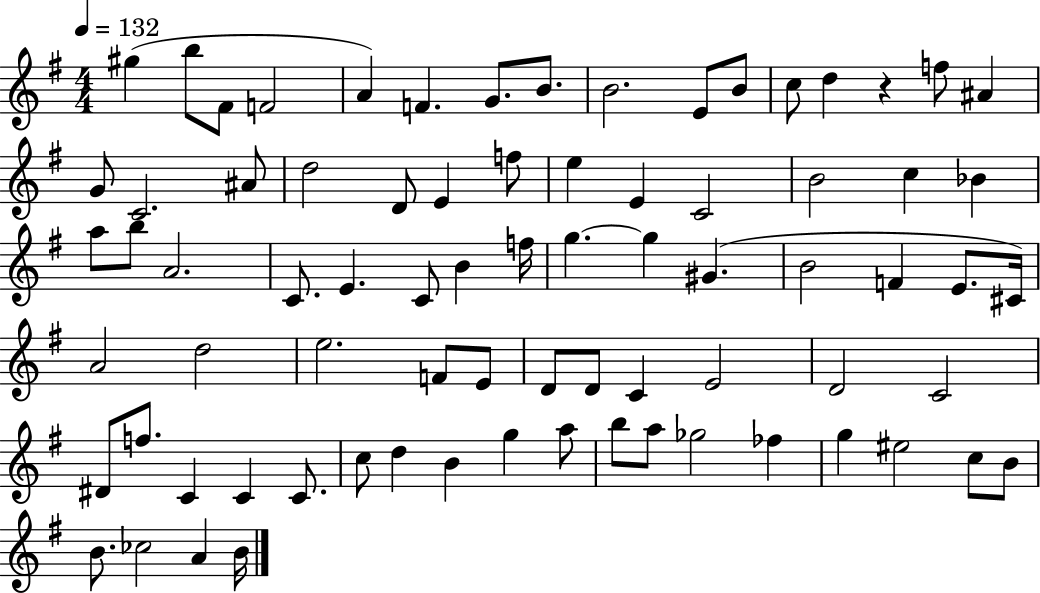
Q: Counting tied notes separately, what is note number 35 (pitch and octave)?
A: B4